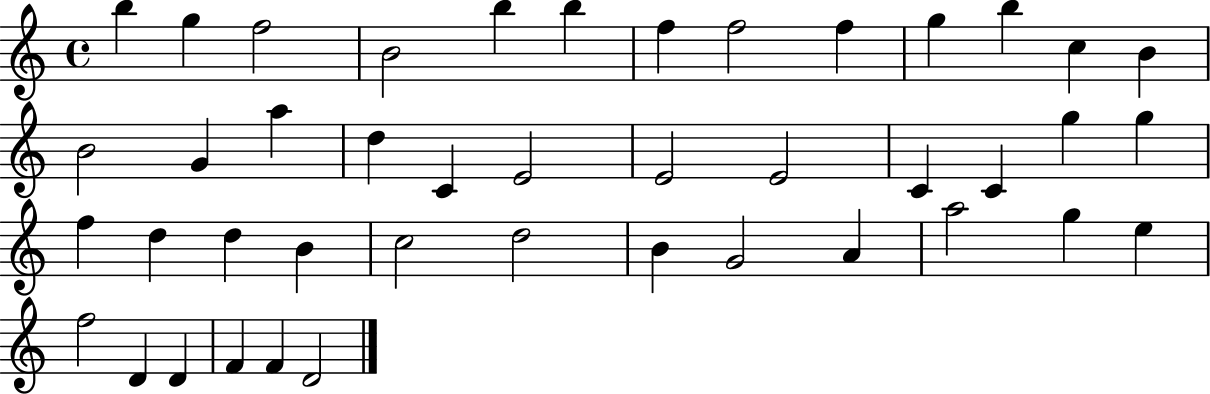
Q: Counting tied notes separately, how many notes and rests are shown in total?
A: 43